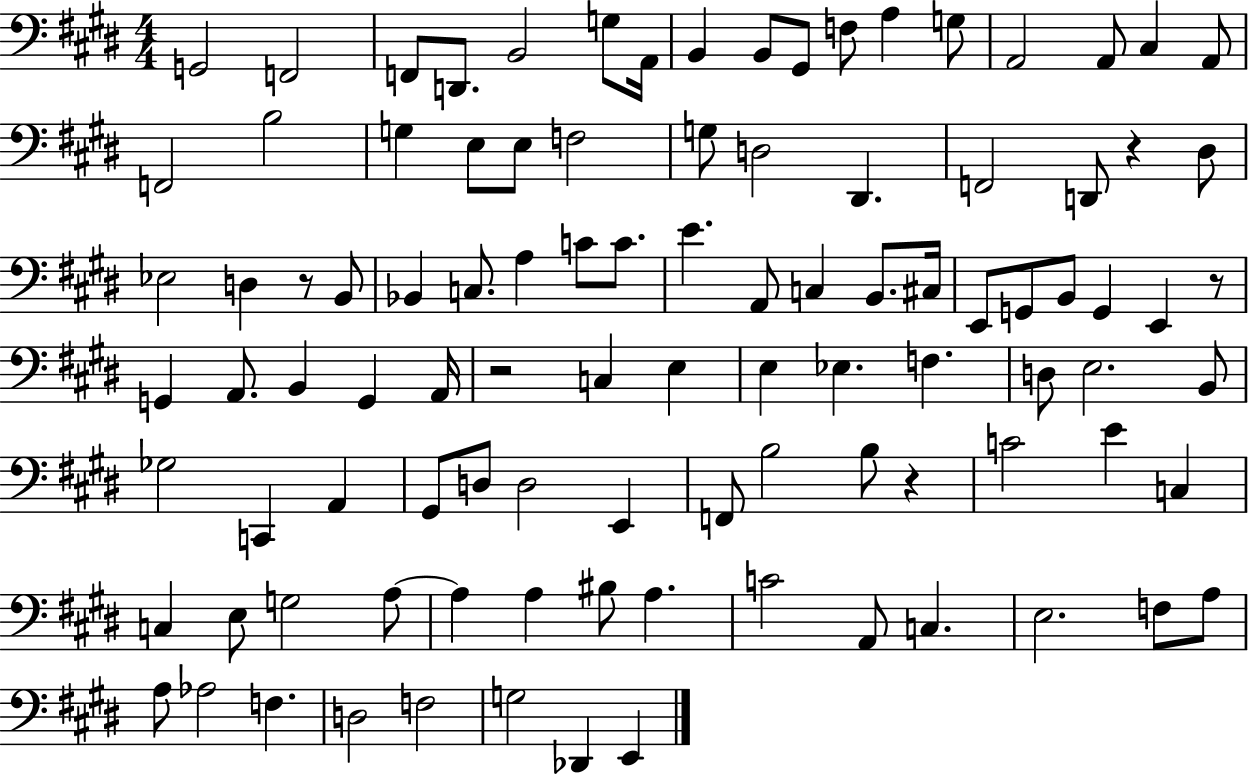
G2/h F2/h F2/e D2/e. B2/h G3/e A2/s B2/q B2/e G#2/e F3/e A3/q G3/e A2/h A2/e C#3/q A2/e F2/h B3/h G3/q E3/e E3/e F3/h G3/e D3/h D#2/q. F2/h D2/e R/q D#3/e Eb3/h D3/q R/e B2/e Bb2/q C3/e. A3/q C4/e C4/e. E4/q. A2/e C3/q B2/e. C#3/s E2/e G2/e B2/e G2/q E2/q R/e G2/q A2/e. B2/q G2/q A2/s R/h C3/q E3/q E3/q Eb3/q. F3/q. D3/e E3/h. B2/e Gb3/h C2/q A2/q G#2/e D3/e D3/h E2/q F2/e B3/h B3/e R/q C4/h E4/q C3/q C3/q E3/e G3/h A3/e A3/q A3/q B#3/e A3/q. C4/h A2/e C3/q. E3/h. F3/e A3/e A3/e Ab3/h F3/q. D3/h F3/h G3/h Db2/q E2/q